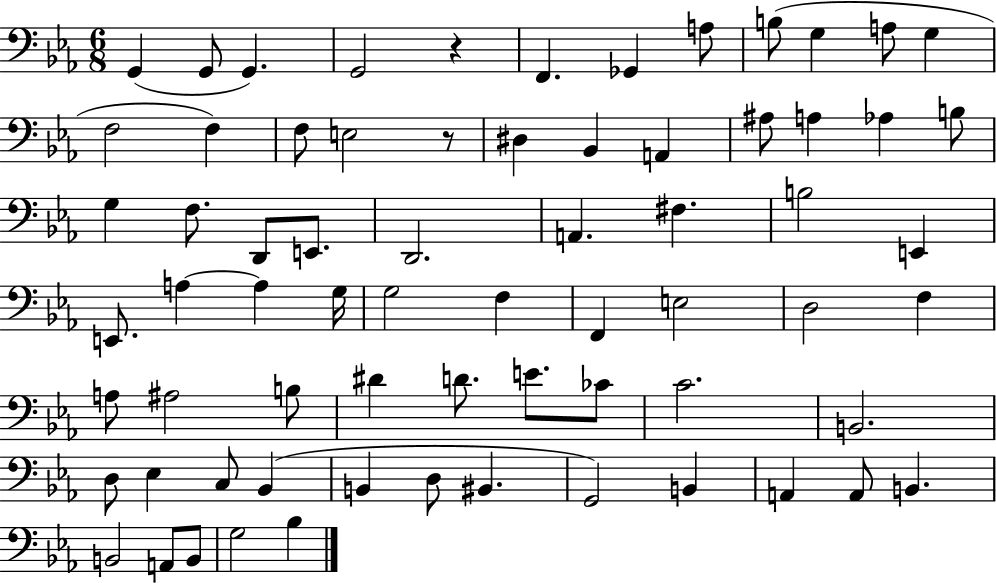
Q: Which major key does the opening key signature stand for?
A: Eb major